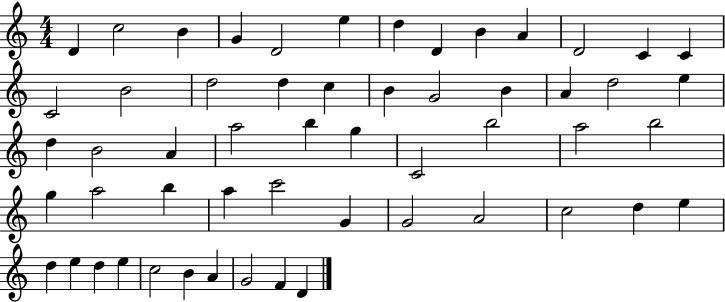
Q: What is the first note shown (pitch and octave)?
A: D4